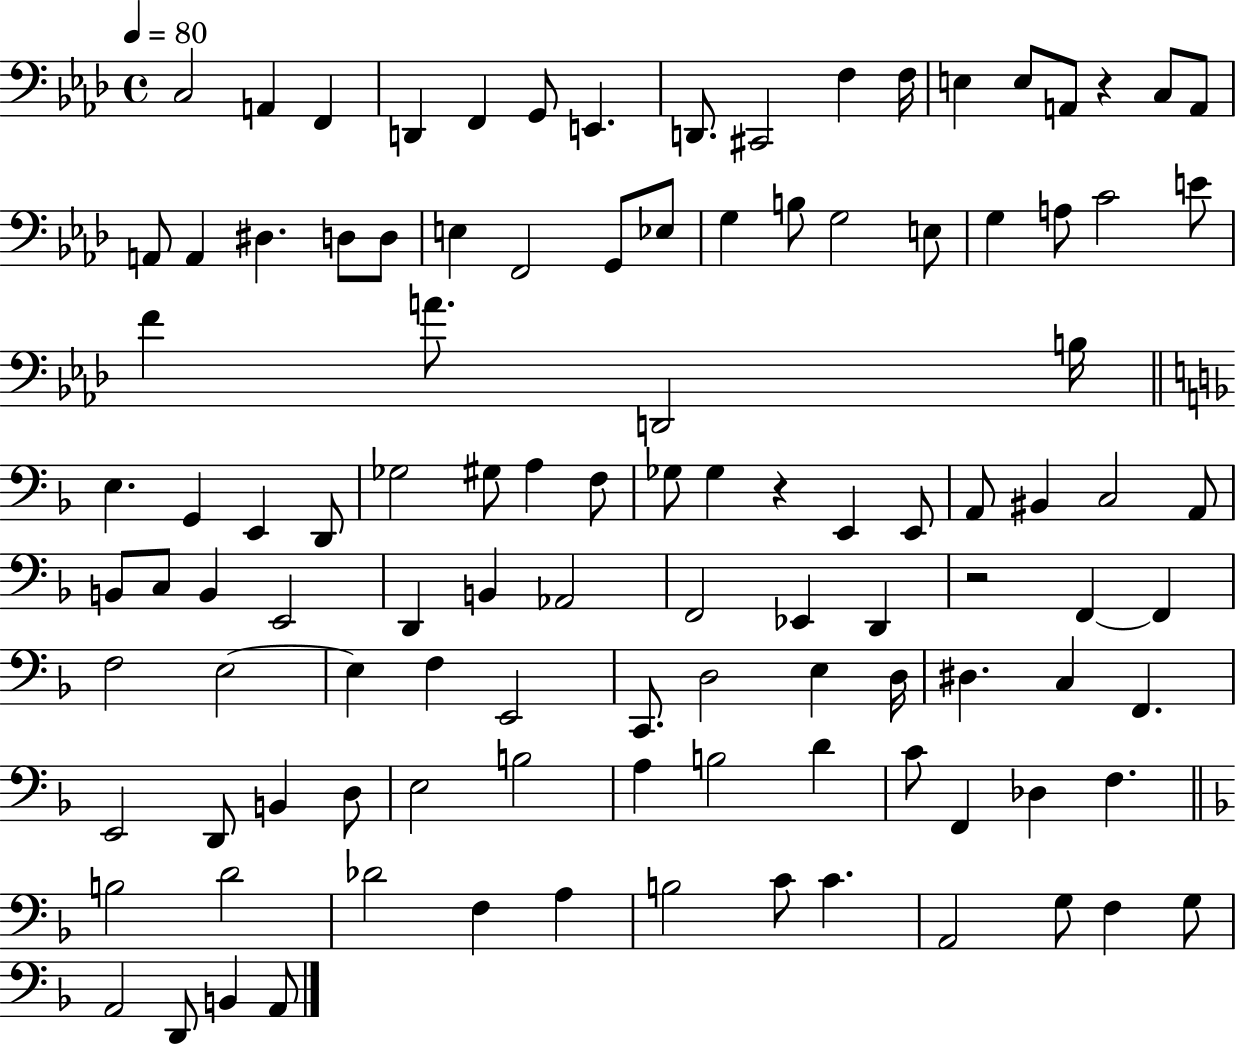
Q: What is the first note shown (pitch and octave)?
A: C3